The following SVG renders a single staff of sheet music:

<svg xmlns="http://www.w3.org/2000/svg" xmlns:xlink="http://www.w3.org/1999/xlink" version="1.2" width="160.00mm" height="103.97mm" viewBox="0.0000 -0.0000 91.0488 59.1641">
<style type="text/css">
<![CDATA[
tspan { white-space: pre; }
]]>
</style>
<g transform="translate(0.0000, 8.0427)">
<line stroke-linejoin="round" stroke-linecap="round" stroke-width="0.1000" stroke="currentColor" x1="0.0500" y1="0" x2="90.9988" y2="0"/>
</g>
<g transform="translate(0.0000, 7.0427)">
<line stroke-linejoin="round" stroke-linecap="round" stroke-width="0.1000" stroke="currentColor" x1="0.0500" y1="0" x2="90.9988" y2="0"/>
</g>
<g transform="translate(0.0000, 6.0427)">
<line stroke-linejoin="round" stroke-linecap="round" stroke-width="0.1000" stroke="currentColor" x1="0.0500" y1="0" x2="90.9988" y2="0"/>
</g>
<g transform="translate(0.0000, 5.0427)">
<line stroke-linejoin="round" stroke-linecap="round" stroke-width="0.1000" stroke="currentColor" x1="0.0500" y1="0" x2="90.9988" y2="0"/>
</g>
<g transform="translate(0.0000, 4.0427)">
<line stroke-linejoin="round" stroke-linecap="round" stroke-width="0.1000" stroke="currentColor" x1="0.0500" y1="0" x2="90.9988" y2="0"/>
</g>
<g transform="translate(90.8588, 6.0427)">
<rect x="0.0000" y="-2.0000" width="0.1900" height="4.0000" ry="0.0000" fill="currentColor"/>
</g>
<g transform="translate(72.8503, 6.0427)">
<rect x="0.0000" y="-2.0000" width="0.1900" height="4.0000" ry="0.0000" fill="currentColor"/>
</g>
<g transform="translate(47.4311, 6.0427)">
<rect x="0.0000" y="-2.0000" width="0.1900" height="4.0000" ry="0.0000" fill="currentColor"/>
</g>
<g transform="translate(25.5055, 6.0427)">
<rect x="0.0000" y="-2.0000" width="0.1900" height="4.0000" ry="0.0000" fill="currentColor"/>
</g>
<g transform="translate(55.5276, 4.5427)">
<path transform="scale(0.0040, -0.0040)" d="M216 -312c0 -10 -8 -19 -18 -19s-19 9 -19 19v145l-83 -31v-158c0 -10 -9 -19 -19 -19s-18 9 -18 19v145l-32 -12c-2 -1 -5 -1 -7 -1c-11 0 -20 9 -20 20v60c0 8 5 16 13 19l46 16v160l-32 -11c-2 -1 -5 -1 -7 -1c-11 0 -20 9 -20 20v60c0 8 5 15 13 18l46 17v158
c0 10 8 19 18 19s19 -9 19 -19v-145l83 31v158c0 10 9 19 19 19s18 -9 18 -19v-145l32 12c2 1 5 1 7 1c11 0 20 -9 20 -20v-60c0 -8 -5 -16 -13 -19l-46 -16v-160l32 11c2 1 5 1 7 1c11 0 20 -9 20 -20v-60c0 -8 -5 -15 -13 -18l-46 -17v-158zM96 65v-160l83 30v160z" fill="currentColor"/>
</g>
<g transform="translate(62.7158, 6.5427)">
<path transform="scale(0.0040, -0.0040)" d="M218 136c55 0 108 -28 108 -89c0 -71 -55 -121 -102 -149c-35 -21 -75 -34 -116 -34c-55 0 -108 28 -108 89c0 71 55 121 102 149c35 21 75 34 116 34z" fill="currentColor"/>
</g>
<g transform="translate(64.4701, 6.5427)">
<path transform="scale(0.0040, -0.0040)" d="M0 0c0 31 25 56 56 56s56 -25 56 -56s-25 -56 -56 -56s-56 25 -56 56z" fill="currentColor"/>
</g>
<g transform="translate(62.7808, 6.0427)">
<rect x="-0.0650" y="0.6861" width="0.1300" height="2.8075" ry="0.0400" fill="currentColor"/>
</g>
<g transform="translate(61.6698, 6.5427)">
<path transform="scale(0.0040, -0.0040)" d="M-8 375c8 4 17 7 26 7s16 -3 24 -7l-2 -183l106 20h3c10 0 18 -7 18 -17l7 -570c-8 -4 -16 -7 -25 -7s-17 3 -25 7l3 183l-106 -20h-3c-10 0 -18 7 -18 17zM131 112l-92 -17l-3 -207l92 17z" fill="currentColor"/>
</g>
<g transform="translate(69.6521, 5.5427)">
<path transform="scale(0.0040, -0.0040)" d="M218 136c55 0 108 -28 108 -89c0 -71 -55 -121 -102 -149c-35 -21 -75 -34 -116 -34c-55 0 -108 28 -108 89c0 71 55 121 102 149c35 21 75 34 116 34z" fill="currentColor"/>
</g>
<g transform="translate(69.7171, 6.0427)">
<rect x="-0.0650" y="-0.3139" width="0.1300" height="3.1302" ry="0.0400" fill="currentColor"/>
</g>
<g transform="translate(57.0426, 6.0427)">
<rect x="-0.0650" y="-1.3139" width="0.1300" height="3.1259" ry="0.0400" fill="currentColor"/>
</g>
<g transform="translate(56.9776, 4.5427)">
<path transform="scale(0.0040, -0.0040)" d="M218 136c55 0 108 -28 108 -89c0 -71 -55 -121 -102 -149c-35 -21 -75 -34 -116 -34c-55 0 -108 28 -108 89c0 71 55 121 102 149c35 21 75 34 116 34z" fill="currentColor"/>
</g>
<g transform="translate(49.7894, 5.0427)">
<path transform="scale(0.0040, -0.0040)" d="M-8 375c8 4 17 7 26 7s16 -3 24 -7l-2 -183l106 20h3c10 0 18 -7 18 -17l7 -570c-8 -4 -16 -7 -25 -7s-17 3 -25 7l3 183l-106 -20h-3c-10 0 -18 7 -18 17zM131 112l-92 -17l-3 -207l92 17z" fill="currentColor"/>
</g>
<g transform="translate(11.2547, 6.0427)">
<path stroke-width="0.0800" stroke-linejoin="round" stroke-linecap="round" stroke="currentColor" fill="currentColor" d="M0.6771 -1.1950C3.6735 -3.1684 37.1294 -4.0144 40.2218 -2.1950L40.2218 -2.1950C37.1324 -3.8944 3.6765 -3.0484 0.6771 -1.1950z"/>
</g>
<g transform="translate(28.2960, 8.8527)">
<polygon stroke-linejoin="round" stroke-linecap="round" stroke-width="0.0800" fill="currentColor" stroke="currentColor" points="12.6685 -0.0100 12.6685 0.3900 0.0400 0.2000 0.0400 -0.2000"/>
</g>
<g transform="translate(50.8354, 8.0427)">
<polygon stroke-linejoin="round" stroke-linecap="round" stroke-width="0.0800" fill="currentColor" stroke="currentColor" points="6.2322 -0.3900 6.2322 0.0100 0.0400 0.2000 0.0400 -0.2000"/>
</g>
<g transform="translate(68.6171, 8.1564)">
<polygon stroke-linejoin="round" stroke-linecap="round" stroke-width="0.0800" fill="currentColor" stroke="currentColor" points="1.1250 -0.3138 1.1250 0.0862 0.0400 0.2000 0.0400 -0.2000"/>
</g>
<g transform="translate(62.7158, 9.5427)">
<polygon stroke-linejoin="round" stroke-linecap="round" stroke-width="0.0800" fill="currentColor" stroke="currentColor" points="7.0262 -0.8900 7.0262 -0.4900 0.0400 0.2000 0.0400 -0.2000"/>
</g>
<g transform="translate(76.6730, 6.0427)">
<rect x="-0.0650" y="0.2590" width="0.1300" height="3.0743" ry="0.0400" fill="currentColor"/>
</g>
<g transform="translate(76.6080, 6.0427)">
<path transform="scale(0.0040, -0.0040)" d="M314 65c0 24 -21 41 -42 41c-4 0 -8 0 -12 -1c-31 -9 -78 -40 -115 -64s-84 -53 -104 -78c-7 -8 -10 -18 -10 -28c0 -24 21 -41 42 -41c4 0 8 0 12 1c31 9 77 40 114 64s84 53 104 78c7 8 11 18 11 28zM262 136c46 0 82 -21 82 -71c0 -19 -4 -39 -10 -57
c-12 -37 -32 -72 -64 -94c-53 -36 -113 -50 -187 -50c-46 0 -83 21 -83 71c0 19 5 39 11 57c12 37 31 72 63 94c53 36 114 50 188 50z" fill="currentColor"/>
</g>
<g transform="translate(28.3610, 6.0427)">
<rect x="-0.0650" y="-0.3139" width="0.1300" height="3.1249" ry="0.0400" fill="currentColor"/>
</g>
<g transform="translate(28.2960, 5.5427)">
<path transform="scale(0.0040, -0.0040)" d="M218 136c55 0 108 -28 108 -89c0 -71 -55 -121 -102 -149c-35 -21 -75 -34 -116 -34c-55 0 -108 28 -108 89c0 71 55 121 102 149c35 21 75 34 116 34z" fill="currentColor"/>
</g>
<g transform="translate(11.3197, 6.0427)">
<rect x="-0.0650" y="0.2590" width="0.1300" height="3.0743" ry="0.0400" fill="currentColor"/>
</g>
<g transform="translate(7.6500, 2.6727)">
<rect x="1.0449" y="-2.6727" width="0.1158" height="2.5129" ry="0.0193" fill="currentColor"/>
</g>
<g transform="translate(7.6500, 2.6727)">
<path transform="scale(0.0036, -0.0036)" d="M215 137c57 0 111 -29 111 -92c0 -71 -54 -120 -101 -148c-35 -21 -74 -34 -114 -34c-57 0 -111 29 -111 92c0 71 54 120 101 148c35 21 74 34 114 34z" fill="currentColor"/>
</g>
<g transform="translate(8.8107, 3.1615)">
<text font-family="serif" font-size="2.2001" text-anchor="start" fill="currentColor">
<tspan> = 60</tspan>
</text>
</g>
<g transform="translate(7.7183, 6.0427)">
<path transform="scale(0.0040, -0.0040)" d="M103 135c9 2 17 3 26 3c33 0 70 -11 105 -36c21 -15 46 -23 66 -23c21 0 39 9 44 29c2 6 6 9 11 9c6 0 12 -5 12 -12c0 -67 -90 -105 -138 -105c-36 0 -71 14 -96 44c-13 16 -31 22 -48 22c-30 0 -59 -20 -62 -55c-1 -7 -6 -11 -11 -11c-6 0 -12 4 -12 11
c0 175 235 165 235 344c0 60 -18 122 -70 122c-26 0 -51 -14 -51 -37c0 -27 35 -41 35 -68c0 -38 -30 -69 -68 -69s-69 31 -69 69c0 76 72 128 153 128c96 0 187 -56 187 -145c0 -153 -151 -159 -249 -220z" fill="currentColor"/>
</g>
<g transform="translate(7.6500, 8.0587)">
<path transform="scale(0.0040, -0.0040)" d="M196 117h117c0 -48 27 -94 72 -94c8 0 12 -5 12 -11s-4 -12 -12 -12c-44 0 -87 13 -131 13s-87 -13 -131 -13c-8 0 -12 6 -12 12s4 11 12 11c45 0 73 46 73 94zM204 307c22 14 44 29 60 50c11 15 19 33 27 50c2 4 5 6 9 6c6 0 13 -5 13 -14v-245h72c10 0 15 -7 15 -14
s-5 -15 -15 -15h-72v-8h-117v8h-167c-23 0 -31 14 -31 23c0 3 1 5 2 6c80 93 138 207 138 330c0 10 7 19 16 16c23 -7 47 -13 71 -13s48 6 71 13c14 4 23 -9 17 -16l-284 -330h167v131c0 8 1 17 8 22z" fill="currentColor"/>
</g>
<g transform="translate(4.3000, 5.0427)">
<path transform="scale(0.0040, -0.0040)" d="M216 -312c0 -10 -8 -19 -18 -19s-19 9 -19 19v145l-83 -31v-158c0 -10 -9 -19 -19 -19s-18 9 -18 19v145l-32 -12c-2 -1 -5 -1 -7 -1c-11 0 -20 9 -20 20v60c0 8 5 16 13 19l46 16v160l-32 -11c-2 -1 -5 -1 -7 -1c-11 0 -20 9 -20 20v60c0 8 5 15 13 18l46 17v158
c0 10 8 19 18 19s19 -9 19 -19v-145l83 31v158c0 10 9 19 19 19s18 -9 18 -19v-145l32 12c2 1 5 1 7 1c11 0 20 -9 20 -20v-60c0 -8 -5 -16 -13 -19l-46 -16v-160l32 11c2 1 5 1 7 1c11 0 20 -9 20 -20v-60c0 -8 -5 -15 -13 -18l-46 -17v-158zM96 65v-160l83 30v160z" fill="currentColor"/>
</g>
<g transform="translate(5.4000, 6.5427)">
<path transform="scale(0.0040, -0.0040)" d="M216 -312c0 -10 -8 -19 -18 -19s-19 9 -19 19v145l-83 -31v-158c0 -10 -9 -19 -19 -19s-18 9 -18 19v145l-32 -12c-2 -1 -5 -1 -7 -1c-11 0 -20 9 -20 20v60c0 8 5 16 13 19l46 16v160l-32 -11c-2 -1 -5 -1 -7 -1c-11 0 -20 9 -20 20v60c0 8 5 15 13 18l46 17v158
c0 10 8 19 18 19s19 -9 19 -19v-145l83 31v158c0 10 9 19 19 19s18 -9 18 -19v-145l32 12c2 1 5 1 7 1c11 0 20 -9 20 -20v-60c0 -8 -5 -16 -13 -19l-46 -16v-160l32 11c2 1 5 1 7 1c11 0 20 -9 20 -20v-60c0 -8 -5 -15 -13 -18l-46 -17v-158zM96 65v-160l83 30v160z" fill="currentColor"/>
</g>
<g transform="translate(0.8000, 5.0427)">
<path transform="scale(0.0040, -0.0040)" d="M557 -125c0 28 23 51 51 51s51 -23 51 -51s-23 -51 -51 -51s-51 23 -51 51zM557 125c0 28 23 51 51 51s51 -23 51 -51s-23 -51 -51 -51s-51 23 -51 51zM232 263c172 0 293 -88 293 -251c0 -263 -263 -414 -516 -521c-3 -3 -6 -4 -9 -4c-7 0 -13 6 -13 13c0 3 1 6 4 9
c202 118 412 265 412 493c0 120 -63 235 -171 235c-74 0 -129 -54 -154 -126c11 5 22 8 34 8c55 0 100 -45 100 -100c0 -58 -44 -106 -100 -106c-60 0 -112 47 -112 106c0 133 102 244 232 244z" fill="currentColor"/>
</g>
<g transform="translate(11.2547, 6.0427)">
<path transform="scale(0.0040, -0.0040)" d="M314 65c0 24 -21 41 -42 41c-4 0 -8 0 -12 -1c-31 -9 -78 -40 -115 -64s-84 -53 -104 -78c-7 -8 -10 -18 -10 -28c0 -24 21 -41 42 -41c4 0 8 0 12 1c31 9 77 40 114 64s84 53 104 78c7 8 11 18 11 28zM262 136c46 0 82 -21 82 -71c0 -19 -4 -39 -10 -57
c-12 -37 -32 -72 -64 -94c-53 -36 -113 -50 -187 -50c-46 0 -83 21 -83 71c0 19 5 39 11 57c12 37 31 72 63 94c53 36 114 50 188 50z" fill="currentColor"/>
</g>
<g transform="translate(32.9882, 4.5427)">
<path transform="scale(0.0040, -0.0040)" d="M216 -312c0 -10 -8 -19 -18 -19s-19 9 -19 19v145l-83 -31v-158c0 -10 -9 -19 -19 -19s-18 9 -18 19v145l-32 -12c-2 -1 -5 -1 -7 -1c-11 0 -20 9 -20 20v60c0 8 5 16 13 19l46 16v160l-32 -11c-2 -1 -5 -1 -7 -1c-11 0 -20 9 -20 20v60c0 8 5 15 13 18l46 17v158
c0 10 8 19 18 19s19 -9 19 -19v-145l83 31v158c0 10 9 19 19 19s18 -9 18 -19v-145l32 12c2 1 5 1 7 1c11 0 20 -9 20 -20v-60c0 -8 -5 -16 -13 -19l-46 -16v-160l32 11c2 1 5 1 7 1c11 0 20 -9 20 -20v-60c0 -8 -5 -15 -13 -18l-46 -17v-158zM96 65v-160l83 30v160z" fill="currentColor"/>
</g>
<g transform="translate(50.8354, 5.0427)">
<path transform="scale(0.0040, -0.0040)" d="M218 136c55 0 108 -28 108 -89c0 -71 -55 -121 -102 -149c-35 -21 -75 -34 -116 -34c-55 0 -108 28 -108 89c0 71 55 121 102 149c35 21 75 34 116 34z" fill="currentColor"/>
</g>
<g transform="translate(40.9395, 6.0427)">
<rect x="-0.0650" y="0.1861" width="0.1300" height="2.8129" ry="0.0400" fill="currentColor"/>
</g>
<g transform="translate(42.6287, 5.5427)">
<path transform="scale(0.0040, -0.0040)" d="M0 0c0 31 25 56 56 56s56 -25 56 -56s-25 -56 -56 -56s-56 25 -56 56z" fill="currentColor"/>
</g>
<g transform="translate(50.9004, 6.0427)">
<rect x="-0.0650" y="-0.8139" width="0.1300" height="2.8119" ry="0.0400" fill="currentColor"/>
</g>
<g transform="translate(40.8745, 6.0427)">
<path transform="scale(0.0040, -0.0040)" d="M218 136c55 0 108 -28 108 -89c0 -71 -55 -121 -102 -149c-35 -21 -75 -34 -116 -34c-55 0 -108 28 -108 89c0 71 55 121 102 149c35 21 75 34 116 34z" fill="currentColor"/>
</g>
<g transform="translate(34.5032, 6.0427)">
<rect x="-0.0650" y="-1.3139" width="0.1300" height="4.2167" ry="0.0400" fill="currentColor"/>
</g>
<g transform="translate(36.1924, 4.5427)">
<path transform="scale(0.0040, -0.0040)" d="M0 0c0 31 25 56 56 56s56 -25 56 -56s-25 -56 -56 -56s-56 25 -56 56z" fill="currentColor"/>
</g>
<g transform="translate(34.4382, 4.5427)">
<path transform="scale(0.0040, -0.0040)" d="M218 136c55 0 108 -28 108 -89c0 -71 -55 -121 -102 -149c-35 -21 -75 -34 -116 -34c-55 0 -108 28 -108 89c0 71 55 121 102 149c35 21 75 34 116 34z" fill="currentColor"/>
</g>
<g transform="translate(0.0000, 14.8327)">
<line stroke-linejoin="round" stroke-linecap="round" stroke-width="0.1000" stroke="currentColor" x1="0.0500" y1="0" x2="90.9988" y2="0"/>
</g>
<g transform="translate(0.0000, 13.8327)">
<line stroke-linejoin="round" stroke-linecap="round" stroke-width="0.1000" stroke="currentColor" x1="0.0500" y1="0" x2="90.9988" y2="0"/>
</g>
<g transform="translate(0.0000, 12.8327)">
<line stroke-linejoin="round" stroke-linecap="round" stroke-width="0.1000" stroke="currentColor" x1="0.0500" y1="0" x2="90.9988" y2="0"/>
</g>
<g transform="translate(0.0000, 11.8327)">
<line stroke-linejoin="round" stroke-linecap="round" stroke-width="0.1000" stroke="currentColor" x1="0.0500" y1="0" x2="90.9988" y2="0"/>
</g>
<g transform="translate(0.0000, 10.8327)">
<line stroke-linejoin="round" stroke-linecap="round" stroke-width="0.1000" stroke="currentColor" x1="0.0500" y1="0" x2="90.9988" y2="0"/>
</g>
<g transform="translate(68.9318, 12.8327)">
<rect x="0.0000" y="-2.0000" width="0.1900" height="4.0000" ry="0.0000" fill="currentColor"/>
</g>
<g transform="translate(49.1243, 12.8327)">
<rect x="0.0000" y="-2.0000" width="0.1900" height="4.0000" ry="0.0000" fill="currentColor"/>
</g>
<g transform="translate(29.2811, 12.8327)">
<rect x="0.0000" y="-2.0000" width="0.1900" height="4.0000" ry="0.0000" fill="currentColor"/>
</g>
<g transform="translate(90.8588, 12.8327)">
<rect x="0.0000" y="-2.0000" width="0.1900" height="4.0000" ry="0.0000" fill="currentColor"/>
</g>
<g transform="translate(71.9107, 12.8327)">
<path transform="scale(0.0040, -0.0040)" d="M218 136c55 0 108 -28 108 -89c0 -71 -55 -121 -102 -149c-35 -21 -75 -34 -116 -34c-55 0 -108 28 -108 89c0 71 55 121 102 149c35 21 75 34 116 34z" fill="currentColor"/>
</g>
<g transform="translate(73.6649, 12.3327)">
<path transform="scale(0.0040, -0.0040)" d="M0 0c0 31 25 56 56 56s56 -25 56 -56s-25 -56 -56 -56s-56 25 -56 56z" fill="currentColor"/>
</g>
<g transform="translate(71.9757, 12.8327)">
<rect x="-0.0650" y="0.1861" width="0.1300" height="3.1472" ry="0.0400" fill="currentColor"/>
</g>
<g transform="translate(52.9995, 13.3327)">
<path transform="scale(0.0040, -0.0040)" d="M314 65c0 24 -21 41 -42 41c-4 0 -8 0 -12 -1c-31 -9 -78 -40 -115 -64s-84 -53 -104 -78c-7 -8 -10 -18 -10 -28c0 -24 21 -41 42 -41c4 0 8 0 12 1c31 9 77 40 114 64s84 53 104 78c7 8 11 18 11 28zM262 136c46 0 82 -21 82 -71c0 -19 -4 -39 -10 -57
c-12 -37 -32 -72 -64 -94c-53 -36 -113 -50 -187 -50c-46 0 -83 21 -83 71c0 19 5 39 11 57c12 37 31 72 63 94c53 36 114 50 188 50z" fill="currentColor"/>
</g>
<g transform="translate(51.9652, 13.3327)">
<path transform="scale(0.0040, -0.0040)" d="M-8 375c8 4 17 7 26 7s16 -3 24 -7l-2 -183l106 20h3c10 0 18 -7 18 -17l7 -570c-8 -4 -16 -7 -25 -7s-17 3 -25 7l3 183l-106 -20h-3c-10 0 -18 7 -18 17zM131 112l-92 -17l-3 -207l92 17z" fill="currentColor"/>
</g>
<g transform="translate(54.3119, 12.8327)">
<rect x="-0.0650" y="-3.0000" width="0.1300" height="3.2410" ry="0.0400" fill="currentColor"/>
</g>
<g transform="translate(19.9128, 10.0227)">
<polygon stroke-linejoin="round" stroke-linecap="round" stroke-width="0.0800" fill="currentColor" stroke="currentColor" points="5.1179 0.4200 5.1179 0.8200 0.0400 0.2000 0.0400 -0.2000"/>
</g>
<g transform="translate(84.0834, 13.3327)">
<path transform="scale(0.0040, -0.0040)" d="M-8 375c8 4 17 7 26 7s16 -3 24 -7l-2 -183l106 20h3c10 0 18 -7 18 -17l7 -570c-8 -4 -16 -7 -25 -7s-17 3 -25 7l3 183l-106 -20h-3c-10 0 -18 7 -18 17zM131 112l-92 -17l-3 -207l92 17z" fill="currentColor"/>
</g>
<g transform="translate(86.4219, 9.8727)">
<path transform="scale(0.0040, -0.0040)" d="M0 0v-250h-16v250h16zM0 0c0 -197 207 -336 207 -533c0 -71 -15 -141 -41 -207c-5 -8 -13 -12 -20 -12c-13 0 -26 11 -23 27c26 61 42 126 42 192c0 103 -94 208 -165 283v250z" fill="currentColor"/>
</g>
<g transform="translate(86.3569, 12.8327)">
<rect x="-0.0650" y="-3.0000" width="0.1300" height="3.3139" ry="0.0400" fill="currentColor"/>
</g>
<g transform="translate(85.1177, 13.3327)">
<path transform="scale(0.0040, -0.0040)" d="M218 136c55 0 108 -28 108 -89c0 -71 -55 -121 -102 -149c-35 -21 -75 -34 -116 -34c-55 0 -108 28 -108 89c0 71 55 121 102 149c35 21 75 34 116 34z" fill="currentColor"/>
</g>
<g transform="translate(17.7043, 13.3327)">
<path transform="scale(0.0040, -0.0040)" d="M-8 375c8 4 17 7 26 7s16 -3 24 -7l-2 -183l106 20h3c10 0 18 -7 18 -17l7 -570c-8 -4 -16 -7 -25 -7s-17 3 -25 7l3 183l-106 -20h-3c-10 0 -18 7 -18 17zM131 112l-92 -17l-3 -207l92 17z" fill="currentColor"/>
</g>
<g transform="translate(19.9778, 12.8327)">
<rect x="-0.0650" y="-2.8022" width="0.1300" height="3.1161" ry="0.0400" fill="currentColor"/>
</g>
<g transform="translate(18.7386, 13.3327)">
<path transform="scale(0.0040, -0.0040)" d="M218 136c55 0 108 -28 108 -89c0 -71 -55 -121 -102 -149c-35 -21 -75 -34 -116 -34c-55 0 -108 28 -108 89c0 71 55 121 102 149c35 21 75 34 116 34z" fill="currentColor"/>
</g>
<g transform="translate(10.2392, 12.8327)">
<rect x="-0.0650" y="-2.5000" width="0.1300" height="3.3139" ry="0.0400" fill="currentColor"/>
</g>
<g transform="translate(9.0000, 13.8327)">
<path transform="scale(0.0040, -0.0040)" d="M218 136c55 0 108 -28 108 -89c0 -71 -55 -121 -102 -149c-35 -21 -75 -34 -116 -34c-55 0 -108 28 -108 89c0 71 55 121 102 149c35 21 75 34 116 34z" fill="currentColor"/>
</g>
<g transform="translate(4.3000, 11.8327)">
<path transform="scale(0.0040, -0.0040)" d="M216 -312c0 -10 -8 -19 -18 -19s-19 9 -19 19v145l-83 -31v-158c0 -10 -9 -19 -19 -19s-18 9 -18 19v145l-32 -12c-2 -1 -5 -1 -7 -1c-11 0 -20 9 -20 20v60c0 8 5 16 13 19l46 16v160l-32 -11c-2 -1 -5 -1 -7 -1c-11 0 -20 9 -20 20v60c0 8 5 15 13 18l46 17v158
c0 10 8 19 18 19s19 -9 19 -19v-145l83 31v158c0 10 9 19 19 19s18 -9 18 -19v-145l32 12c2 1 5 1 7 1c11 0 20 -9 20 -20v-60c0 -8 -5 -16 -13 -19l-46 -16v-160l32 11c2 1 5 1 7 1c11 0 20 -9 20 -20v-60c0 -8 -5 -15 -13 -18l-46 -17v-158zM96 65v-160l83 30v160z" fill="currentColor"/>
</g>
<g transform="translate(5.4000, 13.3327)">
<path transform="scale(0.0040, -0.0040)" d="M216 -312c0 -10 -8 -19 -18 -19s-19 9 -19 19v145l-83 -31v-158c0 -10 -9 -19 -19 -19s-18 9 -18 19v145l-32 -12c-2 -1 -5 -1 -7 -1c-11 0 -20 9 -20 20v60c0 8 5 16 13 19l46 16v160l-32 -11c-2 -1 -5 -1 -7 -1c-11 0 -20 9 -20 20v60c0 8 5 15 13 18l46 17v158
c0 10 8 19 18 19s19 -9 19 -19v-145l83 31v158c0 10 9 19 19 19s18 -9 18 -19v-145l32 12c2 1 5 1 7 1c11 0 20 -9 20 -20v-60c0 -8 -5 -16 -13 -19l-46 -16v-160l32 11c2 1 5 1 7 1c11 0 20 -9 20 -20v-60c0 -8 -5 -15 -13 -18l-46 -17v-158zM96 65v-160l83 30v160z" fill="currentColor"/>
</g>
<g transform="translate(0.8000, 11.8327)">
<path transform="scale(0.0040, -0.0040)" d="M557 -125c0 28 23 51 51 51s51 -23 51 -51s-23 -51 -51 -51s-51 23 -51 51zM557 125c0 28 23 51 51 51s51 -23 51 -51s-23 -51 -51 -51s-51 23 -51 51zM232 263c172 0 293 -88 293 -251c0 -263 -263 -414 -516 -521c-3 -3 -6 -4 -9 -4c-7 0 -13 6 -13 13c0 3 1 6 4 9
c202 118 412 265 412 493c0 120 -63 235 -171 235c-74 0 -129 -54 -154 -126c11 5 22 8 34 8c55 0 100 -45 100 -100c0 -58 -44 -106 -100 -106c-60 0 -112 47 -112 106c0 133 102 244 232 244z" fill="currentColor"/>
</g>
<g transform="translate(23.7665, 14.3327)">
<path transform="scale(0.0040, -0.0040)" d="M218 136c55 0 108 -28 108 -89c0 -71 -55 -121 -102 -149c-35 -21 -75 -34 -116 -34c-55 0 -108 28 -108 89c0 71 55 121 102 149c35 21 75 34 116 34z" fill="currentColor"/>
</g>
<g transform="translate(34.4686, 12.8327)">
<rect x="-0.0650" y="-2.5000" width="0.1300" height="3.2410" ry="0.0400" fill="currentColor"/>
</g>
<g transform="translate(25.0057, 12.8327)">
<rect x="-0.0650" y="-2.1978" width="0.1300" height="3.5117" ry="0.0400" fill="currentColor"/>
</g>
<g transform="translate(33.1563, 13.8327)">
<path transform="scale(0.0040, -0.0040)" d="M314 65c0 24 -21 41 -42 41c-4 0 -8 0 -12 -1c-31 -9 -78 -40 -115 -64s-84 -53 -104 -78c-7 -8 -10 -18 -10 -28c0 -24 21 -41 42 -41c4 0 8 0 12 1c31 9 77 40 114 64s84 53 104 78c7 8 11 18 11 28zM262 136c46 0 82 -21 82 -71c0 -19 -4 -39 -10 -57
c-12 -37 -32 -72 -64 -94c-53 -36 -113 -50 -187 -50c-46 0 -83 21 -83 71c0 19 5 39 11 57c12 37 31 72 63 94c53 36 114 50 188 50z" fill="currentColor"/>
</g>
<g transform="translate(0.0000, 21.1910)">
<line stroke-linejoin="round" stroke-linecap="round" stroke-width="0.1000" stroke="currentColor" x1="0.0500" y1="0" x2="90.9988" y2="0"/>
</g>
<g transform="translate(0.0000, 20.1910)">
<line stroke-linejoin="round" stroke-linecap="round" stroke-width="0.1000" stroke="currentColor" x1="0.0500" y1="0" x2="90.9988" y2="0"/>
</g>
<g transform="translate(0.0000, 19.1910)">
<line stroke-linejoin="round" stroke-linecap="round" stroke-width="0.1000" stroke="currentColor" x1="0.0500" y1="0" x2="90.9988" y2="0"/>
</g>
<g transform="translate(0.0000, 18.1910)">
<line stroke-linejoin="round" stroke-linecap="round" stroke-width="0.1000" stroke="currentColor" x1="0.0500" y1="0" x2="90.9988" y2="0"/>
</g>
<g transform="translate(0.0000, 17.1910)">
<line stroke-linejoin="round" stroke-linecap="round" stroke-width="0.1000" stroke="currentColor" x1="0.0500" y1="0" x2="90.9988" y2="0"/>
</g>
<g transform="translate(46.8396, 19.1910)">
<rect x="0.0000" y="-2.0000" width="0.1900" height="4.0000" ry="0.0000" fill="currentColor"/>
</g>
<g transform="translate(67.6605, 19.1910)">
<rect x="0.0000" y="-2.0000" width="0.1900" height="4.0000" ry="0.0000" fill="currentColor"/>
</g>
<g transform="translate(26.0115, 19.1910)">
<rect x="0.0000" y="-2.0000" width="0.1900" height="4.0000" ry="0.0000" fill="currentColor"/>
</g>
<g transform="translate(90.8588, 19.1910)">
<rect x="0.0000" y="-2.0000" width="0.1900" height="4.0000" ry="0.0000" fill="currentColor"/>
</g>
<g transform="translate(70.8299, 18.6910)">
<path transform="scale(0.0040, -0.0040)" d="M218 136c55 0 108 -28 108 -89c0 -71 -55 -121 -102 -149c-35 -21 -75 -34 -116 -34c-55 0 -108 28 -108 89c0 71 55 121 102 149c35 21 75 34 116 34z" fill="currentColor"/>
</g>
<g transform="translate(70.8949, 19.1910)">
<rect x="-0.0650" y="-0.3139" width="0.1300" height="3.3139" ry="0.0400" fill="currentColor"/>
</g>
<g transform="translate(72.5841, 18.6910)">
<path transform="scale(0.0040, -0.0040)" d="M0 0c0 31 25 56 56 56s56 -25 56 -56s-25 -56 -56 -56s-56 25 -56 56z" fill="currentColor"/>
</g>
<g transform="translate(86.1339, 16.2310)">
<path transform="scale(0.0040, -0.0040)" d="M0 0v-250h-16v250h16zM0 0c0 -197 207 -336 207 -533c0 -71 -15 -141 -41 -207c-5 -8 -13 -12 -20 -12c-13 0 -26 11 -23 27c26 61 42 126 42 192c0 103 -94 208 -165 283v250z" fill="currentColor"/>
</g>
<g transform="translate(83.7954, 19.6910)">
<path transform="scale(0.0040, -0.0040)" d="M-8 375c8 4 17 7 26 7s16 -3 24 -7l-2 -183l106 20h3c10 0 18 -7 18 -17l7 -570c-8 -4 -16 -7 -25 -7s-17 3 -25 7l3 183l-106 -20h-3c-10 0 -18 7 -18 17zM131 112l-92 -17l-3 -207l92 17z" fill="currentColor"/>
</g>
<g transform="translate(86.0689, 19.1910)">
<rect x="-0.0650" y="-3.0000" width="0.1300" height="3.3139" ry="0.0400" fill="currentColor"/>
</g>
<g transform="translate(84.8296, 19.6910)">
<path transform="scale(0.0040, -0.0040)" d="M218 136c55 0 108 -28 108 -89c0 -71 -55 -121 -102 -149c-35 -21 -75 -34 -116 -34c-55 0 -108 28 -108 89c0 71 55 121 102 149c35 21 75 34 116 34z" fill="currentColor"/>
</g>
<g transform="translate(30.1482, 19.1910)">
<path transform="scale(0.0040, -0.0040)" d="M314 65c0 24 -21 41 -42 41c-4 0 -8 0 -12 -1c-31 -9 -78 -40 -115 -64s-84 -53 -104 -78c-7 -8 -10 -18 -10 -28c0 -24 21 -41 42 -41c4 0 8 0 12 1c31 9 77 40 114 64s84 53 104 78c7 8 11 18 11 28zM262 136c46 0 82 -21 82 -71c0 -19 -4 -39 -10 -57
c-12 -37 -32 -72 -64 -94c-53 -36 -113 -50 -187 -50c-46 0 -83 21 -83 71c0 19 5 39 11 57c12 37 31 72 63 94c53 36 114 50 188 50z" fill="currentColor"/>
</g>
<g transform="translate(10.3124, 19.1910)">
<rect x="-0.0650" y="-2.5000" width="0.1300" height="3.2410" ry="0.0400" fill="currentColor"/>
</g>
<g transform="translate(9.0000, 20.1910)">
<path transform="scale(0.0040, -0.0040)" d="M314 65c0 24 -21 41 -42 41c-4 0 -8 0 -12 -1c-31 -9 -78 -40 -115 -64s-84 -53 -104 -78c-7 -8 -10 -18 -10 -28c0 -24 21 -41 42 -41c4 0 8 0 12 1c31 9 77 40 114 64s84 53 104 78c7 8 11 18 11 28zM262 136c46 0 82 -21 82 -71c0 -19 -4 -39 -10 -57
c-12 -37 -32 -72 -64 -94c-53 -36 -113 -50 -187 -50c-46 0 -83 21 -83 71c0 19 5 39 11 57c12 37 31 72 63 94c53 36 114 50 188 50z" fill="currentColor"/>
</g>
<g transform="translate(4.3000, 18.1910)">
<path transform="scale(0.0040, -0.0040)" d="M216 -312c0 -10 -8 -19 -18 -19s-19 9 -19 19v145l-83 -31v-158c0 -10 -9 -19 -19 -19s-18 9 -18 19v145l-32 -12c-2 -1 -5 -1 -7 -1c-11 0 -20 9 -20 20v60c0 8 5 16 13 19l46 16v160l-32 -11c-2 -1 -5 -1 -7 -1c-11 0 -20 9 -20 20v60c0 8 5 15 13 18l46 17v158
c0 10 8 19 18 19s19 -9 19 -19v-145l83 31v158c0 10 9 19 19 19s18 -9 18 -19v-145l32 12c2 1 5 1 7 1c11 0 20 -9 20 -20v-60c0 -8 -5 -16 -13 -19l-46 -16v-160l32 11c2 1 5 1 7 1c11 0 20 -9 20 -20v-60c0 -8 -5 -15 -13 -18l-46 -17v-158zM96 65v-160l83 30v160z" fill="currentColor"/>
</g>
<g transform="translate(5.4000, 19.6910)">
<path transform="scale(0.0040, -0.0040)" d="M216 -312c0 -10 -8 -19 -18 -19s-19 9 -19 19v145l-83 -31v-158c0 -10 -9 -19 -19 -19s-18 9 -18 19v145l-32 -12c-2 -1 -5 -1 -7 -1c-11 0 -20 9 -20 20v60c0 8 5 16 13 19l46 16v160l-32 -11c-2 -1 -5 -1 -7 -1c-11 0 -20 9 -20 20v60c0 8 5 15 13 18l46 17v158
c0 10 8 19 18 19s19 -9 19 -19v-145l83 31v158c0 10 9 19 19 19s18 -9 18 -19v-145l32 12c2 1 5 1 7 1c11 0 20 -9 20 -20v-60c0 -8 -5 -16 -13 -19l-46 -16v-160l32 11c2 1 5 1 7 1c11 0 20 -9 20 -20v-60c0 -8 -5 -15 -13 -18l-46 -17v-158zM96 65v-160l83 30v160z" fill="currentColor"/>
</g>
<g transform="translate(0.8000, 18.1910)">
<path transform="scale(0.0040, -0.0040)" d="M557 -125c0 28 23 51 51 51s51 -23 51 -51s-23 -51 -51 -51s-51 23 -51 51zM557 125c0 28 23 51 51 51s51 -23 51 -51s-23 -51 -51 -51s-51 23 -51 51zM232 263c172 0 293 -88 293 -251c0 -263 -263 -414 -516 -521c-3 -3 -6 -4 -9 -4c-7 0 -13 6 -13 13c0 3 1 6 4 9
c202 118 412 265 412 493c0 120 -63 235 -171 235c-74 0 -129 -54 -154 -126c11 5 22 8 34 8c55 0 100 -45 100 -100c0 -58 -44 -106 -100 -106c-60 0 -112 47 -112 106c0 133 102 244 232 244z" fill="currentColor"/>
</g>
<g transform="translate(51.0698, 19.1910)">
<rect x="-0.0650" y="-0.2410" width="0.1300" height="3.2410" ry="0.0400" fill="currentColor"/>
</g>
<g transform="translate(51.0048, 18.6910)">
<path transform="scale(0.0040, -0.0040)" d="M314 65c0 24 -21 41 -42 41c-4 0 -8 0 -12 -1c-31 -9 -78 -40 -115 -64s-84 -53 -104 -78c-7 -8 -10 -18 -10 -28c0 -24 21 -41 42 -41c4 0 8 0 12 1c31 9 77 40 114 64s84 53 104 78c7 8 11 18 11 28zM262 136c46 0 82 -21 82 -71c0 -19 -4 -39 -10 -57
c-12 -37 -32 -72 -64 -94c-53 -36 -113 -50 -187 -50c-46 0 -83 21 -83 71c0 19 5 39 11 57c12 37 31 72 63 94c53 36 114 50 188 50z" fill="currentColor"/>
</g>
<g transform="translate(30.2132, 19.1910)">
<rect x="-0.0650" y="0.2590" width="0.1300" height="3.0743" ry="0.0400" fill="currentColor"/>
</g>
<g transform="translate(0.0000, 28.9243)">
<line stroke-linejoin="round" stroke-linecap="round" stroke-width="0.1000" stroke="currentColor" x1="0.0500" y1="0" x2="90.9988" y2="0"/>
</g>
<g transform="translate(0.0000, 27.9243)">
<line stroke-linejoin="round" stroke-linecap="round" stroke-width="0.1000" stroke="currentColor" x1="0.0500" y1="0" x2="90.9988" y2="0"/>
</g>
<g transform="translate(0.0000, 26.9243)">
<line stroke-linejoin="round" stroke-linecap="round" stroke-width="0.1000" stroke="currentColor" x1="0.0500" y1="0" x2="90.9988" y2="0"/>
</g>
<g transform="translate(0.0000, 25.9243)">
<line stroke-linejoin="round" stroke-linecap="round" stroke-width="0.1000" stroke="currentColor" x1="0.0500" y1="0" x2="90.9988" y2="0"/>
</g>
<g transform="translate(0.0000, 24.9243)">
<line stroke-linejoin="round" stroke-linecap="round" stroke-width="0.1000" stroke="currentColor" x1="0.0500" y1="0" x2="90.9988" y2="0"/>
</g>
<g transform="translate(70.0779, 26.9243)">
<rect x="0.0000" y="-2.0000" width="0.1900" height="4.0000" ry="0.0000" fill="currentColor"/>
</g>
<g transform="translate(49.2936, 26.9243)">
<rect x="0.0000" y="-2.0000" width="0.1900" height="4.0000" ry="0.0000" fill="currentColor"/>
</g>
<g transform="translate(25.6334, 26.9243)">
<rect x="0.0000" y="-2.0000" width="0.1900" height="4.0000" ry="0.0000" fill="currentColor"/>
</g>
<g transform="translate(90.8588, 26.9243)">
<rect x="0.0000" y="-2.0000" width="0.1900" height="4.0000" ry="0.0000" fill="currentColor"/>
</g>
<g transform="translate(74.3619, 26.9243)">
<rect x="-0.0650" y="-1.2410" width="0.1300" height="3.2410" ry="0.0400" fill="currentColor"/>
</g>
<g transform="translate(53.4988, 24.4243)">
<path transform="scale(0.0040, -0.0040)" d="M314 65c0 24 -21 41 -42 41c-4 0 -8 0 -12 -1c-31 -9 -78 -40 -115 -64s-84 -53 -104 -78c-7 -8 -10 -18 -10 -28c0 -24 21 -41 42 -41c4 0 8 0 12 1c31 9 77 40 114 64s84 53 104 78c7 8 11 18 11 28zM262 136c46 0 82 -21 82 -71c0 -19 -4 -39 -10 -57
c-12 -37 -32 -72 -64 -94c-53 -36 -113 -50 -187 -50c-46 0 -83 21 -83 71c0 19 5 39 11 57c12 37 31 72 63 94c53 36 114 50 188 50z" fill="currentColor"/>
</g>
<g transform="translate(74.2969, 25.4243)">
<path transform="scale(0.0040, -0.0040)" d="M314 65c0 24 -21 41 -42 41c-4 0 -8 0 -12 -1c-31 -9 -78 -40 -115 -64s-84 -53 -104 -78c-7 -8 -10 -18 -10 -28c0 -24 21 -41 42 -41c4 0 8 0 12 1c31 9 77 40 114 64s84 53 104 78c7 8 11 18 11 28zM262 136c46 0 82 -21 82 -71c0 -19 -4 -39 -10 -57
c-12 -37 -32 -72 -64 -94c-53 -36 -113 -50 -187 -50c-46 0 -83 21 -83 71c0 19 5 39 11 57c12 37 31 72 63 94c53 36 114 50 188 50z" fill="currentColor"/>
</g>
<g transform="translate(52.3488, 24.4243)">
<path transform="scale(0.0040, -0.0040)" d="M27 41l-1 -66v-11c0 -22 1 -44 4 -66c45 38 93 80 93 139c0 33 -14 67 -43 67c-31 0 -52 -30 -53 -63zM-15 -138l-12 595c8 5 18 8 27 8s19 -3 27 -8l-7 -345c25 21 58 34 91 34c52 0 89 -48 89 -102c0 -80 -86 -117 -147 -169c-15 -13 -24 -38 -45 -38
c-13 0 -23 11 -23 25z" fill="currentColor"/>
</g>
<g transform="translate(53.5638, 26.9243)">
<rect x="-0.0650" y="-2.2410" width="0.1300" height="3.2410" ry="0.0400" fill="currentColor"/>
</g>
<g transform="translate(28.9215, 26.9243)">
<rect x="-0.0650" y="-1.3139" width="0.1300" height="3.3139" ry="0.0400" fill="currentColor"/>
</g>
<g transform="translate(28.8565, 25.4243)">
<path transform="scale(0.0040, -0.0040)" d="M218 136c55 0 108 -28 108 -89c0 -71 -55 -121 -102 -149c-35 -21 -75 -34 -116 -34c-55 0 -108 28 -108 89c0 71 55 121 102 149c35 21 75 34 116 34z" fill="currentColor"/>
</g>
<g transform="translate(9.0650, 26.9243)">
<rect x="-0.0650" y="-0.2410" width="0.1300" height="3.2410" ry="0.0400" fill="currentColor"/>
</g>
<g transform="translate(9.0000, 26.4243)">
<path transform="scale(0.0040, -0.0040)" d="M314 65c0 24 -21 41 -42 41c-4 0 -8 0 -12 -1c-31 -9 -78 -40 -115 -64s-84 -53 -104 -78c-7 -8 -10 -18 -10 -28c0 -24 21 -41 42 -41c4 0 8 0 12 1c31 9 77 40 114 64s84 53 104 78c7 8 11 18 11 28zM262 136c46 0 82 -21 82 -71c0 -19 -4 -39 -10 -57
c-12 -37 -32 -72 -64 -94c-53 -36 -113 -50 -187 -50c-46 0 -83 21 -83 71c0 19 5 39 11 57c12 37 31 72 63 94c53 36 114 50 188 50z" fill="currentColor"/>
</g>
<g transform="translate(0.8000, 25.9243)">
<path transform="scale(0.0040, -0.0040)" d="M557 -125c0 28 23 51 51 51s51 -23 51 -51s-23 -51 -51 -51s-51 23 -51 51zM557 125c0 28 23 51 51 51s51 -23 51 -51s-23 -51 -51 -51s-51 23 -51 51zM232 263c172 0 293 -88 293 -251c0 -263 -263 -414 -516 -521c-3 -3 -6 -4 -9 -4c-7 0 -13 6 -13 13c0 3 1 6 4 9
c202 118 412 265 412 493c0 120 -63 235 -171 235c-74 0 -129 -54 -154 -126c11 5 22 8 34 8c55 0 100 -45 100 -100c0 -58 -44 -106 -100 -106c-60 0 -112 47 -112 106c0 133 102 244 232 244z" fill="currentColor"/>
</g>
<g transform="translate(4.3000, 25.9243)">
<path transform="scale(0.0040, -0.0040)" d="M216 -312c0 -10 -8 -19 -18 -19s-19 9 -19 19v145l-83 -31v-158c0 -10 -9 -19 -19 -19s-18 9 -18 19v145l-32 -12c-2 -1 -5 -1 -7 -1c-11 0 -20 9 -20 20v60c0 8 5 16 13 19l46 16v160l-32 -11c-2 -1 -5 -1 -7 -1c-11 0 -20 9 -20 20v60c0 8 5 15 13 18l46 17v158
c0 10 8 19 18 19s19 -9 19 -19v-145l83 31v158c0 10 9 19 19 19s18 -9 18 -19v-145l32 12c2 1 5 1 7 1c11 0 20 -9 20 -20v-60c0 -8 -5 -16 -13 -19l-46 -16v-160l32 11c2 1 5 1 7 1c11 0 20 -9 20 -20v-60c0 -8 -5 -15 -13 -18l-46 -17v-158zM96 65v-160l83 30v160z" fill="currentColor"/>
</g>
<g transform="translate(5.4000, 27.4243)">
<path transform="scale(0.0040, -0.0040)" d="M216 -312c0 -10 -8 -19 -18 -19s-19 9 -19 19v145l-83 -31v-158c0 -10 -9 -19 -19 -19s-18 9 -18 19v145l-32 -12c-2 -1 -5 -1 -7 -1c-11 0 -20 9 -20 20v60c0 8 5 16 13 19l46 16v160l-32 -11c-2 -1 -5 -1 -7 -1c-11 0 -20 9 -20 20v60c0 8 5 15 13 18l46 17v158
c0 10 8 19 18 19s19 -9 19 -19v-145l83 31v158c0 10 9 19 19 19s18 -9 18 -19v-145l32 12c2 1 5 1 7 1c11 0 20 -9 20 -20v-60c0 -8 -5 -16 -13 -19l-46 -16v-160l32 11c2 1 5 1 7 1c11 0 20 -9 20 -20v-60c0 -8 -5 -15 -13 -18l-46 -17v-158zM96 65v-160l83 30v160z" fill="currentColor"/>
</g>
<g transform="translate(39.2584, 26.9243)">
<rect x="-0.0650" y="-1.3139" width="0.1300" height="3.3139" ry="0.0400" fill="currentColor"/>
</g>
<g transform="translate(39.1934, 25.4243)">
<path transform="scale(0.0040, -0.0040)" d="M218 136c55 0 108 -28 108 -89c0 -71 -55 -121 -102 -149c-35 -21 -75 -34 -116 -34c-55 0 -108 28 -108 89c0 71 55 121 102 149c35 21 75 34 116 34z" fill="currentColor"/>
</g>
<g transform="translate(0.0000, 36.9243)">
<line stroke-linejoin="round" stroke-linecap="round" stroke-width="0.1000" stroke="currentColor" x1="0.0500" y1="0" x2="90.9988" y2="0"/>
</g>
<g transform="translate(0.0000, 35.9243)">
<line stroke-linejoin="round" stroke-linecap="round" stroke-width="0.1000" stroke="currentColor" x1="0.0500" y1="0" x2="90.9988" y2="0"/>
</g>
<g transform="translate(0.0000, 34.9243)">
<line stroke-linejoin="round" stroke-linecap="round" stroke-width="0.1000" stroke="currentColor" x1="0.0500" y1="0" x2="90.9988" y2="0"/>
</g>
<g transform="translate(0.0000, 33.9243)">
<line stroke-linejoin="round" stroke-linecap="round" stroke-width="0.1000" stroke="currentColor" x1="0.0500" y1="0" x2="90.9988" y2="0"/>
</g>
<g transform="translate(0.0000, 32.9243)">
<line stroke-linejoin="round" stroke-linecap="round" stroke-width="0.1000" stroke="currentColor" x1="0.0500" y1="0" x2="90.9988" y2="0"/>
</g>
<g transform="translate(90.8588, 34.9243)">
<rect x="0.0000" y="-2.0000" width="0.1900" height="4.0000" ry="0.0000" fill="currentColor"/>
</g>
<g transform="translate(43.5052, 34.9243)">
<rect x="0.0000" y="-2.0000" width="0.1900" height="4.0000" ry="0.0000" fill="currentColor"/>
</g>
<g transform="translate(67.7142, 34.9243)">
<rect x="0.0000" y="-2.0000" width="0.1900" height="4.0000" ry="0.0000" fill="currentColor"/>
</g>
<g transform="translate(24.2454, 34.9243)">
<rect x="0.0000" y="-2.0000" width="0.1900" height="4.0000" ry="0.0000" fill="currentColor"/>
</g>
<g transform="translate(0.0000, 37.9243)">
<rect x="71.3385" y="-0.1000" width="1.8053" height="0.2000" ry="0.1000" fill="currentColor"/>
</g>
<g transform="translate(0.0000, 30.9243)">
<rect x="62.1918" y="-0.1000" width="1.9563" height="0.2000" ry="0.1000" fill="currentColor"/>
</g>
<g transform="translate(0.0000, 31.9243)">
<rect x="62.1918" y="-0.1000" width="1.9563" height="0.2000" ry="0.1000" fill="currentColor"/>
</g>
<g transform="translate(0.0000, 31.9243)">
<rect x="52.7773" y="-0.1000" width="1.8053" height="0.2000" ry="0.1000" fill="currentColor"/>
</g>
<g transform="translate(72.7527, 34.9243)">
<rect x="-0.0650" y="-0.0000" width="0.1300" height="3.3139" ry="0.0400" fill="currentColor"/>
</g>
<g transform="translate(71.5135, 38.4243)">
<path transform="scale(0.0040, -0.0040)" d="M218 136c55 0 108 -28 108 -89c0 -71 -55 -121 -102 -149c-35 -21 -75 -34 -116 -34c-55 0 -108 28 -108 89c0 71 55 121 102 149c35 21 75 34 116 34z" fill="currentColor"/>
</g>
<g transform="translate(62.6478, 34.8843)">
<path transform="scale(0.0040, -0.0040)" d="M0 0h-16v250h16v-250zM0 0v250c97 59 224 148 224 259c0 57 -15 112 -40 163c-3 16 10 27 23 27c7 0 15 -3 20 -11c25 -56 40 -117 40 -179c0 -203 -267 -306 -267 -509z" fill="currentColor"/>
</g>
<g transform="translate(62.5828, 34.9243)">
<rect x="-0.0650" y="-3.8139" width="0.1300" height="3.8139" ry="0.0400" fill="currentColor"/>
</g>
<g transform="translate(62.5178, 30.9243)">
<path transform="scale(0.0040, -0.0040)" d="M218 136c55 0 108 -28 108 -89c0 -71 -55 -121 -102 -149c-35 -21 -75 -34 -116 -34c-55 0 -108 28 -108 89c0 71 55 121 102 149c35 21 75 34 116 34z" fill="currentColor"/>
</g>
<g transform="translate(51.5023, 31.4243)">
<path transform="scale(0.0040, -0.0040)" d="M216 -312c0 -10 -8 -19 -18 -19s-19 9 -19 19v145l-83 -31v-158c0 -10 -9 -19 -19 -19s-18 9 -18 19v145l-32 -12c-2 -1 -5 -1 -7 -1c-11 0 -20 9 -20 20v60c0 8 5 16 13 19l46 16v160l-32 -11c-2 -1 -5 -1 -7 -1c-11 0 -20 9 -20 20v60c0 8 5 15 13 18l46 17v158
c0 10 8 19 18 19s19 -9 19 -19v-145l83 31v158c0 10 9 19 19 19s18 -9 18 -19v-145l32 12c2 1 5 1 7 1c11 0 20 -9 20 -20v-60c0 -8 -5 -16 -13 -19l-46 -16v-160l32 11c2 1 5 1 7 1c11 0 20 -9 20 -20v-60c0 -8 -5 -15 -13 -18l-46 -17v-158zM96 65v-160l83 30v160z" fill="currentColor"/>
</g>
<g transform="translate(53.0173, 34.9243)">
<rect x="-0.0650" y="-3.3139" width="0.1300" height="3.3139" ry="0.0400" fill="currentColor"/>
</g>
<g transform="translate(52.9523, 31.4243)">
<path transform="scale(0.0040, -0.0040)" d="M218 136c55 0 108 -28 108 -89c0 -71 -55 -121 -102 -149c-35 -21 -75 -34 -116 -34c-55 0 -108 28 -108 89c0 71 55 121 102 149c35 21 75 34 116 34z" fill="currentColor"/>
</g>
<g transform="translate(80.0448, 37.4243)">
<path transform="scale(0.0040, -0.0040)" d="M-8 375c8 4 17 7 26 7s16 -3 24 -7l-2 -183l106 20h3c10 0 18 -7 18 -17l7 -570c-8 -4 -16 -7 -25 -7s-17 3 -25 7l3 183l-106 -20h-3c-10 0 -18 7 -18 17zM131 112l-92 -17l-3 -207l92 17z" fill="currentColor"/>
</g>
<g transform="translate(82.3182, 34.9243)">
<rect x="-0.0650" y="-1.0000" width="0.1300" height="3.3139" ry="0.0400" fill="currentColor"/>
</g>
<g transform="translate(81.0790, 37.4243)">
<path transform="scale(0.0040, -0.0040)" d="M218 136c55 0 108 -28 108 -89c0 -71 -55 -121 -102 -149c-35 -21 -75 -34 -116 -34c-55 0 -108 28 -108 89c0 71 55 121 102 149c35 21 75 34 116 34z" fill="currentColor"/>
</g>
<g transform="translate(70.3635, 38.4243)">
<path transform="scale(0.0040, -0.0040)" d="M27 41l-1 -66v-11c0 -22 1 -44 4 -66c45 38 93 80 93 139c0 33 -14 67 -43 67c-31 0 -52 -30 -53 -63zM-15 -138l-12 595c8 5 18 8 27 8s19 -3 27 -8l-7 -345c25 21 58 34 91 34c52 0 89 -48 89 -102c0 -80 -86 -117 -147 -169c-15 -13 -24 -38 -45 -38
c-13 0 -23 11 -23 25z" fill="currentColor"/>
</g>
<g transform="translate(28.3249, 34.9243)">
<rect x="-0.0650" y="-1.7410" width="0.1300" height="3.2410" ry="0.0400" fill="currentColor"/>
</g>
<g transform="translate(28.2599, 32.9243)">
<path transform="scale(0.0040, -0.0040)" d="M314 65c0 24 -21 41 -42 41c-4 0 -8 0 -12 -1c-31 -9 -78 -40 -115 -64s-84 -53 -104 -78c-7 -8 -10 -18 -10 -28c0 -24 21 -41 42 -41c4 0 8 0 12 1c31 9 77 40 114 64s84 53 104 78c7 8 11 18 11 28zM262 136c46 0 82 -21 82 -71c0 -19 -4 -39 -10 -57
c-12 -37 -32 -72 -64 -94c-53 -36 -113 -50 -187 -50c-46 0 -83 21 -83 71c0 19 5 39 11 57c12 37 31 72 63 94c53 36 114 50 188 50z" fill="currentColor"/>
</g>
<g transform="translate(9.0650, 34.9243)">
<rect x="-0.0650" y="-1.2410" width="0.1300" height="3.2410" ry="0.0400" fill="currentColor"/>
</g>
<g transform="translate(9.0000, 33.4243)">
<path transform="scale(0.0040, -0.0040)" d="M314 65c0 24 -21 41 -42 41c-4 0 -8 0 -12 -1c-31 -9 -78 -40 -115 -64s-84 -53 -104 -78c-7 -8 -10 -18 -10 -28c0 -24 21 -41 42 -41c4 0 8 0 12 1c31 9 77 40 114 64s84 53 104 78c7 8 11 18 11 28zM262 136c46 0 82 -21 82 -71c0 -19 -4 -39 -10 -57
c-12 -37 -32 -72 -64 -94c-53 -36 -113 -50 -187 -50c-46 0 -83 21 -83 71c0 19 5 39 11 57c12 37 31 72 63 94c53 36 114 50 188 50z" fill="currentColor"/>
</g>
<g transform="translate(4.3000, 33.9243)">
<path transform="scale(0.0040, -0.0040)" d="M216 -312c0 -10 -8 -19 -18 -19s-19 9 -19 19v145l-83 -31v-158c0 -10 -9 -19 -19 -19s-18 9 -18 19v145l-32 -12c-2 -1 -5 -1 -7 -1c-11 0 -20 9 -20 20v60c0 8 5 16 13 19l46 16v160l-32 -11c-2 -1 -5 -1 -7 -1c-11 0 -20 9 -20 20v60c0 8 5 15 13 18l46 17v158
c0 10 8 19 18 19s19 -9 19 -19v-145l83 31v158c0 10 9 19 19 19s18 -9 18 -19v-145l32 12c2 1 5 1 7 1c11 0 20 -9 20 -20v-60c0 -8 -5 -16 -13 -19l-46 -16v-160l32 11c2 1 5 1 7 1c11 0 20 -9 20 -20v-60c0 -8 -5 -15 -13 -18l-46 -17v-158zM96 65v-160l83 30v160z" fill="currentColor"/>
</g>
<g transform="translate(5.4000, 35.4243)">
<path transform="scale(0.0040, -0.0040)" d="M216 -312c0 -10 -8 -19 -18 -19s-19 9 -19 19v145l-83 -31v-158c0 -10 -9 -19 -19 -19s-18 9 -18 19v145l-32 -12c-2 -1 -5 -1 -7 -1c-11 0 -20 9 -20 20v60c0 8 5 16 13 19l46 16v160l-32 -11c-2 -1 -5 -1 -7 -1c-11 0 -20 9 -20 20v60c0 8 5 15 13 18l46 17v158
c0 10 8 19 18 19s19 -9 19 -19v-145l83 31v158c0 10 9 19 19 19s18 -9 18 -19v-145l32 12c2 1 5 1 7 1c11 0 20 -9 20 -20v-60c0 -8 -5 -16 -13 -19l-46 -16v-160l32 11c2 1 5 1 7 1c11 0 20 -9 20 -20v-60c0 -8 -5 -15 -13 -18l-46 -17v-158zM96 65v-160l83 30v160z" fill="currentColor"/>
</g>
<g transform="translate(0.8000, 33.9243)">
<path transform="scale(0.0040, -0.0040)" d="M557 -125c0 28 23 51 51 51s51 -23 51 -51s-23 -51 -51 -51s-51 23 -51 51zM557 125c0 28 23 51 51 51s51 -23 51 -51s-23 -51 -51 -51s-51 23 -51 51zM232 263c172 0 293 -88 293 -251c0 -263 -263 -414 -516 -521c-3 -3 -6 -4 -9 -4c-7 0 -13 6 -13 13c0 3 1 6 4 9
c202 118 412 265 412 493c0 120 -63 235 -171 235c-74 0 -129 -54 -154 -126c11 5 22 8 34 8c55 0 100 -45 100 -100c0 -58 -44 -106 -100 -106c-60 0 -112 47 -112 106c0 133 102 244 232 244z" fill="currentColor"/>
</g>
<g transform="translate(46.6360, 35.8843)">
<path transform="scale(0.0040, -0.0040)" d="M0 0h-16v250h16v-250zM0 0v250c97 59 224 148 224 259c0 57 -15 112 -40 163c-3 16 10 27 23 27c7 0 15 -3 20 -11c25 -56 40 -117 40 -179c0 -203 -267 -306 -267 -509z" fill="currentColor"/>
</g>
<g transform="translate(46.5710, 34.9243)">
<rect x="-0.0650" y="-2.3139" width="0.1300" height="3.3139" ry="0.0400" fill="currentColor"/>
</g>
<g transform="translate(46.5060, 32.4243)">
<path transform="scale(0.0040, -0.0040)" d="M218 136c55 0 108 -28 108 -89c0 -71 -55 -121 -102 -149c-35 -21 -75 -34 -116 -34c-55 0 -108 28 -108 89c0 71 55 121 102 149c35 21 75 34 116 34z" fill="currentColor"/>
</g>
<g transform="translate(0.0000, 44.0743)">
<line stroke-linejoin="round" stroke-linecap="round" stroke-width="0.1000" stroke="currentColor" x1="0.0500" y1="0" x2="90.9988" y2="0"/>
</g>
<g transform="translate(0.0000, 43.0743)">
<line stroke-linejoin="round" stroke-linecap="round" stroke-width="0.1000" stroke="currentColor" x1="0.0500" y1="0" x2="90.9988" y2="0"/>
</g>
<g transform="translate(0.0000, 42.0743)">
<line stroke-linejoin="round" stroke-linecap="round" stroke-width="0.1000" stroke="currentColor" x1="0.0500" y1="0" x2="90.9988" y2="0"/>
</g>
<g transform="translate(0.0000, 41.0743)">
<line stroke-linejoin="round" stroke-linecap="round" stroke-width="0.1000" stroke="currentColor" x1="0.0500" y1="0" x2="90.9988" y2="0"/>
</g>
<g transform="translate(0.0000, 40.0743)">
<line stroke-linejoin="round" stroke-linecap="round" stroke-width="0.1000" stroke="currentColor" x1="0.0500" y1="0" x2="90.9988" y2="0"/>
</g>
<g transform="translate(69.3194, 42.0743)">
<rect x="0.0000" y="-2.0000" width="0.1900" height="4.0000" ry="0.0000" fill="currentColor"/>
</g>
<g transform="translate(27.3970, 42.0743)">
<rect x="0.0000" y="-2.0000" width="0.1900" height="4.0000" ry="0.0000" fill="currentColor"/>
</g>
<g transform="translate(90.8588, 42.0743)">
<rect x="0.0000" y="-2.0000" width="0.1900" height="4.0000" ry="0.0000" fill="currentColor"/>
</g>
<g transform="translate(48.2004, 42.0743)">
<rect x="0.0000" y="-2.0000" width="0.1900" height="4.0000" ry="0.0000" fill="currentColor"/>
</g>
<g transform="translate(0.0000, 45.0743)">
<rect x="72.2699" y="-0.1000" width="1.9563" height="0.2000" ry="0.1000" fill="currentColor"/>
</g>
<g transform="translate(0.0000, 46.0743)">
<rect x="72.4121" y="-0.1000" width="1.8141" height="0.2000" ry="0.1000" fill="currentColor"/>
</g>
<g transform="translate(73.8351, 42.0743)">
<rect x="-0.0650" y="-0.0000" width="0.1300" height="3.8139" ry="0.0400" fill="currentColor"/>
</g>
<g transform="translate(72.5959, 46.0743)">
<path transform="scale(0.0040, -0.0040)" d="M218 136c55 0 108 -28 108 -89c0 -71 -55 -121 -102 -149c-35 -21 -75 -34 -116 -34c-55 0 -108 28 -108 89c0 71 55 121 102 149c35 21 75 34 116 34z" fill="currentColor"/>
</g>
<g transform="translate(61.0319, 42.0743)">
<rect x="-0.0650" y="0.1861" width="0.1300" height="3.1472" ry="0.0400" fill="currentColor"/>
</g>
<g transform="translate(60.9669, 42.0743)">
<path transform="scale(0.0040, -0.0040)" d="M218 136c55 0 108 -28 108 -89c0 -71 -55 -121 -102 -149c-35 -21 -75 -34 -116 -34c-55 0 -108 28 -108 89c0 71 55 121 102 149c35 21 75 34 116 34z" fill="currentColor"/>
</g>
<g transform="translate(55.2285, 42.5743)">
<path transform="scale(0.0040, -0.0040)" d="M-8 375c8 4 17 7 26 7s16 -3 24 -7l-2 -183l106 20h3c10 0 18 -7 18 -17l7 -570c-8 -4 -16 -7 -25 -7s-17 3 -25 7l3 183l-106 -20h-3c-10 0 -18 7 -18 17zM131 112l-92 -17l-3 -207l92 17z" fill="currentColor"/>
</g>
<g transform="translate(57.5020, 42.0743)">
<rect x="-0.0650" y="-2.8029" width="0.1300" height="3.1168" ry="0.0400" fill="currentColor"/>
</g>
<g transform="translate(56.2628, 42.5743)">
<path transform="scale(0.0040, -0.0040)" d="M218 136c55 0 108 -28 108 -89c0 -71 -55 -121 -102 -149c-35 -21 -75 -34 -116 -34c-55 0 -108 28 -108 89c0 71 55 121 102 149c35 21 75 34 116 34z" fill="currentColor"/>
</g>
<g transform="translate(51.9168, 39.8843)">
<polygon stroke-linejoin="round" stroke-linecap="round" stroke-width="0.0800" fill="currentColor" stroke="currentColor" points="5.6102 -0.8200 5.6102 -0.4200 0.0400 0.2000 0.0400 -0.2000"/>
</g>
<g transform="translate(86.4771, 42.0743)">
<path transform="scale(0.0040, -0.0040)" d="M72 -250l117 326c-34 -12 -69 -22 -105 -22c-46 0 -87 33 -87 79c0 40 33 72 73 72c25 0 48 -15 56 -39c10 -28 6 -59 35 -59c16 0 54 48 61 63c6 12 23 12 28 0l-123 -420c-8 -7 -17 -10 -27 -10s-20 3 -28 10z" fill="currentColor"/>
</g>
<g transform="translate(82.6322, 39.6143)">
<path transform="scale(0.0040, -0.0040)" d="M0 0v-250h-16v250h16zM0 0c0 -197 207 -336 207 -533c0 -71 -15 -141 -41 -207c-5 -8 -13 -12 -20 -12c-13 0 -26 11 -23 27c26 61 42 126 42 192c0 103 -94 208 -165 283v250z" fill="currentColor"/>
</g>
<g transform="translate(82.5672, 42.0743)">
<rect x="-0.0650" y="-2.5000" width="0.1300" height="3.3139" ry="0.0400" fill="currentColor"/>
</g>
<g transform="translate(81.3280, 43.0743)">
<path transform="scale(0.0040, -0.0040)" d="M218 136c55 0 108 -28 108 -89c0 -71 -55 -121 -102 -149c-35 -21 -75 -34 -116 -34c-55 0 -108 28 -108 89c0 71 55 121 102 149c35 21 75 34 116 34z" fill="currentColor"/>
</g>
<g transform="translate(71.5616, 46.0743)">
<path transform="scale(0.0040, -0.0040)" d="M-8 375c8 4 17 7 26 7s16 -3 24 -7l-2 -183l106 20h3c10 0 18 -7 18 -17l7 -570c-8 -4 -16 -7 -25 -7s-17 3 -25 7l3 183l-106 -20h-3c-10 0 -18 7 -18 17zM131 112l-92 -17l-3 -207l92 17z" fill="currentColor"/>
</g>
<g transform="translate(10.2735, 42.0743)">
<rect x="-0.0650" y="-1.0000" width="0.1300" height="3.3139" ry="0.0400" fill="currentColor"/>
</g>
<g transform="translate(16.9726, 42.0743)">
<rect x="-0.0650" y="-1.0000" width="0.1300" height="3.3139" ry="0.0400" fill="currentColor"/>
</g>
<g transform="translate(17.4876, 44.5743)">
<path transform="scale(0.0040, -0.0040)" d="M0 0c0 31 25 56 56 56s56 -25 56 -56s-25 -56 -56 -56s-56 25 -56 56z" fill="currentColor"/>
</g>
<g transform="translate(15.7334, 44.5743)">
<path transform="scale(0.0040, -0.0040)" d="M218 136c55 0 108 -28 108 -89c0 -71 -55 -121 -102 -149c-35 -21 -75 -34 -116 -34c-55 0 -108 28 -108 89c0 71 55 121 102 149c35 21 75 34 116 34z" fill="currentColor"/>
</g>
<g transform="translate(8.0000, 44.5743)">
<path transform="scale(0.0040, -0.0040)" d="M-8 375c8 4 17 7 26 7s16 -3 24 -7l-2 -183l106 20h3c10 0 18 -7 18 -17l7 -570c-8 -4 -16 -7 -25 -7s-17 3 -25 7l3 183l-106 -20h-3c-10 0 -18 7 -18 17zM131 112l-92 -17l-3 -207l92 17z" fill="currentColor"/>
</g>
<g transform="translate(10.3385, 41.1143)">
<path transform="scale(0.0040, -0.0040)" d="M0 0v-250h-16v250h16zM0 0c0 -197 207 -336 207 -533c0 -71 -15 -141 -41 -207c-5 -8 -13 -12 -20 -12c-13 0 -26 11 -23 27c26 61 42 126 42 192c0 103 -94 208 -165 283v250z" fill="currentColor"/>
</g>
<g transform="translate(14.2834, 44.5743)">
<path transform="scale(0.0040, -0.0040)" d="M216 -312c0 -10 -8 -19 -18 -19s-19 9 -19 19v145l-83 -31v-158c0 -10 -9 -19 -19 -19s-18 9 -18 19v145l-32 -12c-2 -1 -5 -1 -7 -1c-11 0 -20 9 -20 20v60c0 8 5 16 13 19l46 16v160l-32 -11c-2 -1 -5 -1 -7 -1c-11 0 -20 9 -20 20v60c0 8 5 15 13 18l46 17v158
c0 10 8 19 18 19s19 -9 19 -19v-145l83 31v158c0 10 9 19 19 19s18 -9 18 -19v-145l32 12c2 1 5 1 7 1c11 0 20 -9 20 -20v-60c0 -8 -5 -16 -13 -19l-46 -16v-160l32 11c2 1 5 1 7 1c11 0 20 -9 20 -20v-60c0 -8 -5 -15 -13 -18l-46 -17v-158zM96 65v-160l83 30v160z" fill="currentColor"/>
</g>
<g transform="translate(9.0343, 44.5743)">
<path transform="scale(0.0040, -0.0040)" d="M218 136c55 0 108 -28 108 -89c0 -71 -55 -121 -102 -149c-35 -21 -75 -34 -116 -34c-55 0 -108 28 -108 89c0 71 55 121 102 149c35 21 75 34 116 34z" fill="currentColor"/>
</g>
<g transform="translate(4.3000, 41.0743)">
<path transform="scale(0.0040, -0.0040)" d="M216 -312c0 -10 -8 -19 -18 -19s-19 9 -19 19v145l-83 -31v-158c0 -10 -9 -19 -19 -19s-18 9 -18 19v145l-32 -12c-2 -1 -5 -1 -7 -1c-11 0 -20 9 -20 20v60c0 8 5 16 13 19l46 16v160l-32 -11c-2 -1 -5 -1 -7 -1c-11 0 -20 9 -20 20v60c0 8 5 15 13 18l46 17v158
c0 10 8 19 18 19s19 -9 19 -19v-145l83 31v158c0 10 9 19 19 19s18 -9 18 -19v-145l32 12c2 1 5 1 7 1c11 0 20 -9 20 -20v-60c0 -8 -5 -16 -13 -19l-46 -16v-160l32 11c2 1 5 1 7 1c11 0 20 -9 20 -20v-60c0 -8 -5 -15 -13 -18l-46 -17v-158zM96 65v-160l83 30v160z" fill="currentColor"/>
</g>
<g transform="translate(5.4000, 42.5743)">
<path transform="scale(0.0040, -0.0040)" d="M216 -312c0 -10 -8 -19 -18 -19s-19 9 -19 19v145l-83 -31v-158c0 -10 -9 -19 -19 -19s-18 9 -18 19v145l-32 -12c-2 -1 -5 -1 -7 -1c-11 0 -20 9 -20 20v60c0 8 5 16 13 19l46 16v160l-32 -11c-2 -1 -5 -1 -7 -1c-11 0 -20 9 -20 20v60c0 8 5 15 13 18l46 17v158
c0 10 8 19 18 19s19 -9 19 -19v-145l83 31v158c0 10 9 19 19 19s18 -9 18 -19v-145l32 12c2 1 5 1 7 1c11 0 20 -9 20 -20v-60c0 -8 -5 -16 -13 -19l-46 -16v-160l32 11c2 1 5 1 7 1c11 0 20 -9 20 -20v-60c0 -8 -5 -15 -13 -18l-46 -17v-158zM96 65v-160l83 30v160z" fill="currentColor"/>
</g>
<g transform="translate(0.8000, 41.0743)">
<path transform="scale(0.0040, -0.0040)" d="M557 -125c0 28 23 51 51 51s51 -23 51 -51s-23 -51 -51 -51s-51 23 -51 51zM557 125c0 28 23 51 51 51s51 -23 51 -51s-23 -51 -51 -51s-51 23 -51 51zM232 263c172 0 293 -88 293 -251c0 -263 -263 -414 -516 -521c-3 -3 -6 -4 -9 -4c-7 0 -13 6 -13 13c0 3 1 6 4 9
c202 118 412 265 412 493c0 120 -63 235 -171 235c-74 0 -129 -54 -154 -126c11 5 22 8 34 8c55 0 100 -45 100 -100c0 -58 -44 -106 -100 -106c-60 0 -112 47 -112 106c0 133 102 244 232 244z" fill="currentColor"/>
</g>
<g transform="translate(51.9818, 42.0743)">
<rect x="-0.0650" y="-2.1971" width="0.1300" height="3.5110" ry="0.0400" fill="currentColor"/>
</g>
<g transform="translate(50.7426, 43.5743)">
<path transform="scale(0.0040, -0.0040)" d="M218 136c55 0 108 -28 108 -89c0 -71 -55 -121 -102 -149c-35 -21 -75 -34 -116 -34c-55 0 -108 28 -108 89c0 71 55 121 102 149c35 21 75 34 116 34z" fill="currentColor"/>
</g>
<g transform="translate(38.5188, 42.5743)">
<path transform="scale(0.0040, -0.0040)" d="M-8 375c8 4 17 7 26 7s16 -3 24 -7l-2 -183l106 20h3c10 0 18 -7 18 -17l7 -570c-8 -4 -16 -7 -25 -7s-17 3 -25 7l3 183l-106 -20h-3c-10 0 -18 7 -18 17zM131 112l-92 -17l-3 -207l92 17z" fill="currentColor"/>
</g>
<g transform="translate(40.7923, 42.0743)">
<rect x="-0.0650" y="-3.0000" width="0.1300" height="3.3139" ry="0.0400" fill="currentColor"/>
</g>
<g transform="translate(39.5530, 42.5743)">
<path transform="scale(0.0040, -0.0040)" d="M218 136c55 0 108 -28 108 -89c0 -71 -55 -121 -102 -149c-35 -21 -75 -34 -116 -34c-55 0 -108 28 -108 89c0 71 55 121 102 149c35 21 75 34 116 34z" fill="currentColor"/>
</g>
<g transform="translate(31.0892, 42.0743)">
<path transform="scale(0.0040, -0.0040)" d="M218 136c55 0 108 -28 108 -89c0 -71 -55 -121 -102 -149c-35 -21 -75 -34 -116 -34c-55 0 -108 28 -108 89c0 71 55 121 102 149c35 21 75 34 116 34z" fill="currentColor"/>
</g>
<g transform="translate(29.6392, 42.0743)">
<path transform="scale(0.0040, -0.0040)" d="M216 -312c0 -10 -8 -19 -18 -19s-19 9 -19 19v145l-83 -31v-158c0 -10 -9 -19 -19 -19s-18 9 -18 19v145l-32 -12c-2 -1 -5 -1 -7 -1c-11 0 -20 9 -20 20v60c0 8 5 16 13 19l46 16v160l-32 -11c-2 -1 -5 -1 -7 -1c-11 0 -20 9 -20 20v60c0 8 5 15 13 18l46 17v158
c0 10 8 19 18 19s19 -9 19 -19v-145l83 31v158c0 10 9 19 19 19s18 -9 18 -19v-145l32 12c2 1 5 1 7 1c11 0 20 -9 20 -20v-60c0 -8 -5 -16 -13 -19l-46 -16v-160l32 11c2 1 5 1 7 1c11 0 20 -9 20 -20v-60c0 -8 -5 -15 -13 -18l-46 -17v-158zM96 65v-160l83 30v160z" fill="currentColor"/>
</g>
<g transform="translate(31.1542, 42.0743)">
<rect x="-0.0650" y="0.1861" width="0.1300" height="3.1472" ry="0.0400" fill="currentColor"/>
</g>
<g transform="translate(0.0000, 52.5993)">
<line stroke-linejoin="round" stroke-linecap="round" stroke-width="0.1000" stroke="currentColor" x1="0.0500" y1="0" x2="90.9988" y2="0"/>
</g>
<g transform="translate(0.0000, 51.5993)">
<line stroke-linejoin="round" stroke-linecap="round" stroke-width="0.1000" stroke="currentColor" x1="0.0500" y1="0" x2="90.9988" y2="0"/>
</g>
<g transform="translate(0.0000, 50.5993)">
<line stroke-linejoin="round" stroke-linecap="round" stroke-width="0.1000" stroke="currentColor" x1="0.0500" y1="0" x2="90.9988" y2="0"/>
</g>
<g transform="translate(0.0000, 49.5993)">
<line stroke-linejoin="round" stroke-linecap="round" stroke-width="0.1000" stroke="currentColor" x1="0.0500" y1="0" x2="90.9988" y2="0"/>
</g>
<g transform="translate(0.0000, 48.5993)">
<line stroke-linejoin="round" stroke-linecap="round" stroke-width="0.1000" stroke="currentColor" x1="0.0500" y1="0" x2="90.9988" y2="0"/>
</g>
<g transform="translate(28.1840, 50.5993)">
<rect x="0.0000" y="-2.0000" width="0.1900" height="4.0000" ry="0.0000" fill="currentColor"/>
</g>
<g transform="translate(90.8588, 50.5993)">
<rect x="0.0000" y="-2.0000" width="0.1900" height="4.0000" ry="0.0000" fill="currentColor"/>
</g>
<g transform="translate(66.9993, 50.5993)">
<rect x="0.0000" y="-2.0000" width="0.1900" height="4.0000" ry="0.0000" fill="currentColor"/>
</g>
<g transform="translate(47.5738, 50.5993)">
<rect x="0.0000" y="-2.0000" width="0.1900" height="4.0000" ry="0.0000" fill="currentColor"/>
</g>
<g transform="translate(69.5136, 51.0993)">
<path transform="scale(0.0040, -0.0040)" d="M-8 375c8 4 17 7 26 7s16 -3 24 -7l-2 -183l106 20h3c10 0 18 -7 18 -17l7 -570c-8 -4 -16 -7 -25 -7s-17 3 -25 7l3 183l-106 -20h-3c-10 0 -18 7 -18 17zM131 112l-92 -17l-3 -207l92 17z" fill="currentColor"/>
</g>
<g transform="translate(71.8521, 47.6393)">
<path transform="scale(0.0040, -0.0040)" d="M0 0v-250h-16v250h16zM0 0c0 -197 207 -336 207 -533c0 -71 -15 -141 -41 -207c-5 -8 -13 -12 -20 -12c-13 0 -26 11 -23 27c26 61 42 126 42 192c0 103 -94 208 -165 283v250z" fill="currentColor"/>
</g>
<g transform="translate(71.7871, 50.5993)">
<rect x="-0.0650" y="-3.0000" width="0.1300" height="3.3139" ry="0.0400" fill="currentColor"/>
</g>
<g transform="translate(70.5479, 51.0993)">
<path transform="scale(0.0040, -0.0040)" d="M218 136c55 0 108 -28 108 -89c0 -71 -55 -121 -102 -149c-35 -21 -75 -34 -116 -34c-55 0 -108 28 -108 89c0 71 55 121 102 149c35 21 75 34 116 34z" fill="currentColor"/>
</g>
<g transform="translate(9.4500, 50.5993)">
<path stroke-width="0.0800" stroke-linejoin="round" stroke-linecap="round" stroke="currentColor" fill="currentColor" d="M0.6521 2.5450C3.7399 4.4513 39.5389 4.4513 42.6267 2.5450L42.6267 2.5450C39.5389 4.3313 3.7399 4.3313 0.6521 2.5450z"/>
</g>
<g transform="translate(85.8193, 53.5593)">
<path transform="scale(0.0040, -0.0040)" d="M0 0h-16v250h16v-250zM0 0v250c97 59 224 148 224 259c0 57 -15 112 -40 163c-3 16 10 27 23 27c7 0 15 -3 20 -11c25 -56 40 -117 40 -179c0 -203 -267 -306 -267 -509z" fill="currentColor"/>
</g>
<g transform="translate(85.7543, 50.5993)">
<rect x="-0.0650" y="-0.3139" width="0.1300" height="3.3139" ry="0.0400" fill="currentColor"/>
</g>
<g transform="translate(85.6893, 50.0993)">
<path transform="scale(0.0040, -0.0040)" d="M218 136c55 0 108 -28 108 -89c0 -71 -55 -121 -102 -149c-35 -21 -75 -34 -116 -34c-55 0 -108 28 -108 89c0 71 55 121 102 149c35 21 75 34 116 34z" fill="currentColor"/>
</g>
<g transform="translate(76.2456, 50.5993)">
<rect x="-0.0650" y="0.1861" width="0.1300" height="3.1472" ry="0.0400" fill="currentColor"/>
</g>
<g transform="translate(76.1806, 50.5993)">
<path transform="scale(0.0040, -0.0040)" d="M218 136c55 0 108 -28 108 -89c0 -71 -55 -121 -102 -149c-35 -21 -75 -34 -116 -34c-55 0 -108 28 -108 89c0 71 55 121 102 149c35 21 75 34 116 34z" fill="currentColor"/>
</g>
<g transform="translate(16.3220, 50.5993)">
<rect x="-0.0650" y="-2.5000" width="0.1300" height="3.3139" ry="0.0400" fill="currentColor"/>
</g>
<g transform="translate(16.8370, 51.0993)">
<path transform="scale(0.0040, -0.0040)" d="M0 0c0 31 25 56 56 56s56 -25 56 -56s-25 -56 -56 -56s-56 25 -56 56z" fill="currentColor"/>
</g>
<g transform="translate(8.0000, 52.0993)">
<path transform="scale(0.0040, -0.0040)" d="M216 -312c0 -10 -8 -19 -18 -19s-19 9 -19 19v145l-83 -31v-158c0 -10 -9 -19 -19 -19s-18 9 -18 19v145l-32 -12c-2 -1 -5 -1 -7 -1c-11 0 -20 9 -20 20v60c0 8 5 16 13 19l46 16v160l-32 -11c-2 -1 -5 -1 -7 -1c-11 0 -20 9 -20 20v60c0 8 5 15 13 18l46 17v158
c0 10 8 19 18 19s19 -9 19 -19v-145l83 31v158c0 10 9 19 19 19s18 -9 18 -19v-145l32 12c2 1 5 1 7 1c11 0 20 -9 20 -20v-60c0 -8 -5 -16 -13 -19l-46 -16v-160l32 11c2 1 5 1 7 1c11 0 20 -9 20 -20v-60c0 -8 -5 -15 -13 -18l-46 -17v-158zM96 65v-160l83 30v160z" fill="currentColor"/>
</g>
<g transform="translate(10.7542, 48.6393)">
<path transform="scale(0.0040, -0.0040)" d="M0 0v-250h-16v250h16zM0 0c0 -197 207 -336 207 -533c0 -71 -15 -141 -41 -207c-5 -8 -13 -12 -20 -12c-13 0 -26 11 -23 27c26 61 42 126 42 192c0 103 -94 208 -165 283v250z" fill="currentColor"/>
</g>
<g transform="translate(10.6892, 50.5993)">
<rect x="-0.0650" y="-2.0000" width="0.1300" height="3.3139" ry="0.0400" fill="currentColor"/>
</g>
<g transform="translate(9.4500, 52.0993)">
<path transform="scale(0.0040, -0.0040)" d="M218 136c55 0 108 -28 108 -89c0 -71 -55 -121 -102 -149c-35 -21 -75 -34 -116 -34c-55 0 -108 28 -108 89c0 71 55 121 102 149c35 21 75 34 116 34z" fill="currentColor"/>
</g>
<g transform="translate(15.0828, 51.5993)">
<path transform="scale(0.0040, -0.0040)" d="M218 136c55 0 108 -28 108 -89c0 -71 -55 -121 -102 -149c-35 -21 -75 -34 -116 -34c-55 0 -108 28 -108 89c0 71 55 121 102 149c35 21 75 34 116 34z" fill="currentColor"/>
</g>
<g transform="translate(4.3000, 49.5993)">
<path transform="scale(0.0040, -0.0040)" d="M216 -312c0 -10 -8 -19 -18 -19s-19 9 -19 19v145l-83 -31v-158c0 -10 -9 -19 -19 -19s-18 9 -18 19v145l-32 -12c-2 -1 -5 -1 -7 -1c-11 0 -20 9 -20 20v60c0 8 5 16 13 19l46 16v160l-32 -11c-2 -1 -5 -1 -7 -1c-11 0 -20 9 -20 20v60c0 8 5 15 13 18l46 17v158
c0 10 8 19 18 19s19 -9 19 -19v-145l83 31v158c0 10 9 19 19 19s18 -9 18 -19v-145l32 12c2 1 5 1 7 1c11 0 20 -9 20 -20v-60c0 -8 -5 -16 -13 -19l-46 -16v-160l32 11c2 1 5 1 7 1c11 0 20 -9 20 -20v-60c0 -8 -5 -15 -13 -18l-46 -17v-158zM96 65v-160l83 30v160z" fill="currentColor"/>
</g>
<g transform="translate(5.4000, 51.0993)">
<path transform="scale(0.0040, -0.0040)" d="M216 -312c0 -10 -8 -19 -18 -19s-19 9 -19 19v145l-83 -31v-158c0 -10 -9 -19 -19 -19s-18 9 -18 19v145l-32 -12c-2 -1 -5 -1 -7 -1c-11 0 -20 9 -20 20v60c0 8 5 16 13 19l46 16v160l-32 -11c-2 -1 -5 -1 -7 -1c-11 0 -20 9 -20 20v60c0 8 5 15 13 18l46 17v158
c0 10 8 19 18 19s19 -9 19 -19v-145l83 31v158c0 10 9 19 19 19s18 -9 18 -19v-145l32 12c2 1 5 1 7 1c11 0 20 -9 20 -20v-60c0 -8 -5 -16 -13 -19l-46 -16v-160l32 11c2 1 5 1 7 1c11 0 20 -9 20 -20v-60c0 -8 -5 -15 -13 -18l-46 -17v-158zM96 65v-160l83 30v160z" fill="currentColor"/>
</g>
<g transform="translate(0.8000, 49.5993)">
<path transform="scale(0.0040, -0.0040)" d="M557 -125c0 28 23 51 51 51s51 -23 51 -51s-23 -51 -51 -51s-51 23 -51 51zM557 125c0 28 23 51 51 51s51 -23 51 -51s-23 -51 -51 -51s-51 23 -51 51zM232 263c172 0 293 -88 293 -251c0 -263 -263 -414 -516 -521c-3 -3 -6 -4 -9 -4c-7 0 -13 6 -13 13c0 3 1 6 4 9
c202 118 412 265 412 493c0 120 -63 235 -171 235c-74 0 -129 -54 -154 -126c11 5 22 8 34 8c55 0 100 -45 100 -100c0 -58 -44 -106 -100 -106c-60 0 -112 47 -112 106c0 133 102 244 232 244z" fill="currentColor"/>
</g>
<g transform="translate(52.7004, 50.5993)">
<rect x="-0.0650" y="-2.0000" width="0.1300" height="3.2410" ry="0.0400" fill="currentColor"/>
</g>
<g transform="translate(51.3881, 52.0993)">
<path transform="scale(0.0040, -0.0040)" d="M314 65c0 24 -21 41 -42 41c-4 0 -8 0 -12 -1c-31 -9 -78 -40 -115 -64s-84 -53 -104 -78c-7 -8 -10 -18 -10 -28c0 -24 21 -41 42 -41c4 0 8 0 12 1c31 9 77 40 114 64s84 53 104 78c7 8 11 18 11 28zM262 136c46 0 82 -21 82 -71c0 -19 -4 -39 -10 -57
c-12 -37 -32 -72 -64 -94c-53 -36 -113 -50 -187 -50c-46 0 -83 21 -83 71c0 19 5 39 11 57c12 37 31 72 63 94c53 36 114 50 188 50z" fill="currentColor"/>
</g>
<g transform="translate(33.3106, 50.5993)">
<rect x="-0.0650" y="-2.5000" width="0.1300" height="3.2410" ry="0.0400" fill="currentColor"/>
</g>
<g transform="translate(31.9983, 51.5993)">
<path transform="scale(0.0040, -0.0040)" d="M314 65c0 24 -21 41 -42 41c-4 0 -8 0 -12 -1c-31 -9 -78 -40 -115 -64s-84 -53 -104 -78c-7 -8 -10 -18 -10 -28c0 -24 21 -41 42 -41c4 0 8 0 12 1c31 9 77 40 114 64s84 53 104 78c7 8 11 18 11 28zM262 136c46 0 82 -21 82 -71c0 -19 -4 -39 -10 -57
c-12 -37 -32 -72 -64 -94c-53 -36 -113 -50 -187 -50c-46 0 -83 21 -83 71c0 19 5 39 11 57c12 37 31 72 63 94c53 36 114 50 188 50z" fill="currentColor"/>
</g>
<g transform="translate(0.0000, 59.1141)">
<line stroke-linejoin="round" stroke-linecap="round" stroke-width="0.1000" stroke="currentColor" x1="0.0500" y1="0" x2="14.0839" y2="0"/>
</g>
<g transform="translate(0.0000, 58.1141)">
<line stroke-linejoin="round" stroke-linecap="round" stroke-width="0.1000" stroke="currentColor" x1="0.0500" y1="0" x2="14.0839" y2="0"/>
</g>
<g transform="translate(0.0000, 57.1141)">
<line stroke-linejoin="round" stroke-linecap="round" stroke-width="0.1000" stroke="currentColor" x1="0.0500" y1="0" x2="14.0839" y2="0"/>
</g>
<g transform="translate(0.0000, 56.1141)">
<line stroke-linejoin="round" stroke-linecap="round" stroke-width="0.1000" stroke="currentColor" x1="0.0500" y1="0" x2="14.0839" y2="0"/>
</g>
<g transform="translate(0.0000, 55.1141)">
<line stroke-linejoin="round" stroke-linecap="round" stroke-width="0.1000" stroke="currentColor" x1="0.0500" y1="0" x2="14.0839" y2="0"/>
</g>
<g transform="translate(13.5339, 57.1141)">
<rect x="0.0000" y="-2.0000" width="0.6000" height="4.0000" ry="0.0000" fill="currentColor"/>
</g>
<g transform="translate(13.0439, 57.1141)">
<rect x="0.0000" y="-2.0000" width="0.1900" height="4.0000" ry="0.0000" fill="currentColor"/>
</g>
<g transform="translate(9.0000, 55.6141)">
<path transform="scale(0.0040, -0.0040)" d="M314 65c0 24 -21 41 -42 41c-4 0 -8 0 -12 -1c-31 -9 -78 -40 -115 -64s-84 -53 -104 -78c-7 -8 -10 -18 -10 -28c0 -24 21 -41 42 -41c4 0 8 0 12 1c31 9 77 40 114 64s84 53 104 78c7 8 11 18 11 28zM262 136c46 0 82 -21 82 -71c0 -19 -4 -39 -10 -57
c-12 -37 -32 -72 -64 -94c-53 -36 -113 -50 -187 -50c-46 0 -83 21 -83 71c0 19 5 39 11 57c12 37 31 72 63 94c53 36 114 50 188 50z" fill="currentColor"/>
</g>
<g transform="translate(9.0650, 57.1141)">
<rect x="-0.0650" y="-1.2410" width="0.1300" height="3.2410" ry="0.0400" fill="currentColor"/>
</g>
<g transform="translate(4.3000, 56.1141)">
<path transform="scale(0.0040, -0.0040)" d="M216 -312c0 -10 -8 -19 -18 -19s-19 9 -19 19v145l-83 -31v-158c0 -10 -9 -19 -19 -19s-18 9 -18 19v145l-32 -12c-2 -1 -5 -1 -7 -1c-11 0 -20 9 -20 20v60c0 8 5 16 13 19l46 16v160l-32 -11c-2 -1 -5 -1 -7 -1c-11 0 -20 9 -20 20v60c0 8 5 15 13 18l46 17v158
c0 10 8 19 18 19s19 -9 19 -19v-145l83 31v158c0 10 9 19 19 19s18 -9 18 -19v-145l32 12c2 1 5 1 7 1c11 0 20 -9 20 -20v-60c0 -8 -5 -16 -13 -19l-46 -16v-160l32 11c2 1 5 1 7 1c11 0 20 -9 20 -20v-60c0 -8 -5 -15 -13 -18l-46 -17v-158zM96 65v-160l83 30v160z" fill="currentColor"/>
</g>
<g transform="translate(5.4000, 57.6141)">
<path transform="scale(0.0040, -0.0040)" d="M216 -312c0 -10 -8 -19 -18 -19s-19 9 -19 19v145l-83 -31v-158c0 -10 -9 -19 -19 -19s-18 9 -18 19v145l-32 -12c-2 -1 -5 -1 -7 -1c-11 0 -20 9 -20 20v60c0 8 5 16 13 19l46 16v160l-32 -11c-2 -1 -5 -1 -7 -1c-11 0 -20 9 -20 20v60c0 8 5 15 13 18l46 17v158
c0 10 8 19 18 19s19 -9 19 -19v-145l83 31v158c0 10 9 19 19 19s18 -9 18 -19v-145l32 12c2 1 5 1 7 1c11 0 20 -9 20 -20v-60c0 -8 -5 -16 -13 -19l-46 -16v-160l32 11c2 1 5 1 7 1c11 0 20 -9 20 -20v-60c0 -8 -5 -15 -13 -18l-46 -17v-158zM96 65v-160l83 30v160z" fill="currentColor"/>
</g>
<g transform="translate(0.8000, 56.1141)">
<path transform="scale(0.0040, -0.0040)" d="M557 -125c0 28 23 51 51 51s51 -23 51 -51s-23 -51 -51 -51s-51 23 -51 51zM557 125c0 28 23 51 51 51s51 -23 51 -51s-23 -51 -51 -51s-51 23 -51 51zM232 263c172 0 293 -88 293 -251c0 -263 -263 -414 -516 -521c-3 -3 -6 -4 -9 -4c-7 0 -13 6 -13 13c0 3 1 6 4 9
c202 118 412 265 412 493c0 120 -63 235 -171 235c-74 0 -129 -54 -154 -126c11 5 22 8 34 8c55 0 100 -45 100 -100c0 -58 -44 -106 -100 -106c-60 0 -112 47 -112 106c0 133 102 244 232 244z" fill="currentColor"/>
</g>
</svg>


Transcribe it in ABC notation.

X:1
T:
M:2/4
L:1/8
Q:1/4=60
K:D clef=bass
(D,4 | E, ^G,3/2 D,3/2 | =F,) ^G, =C,3/2 E,/2 | D,4 |
B,,2 =C, A,, | B,,4 | =C,4 | D,3 =C, |
B,,4 | D,4 | E,4 | E,3 =C, |
E,4 | G,2 G,2 | _B,4 | G,4 |
G,4 | A,4 | B, ^D2 E | _D,,2 =F,,2 |
=F,, ^F,,3 | ^D,2 =C,2 | A,, =C, D,2 | =C,,2 B,, z |
(^A,, B,,3 | B,,4 | A,,4) | =C, D,2 E, |
G,4 |]